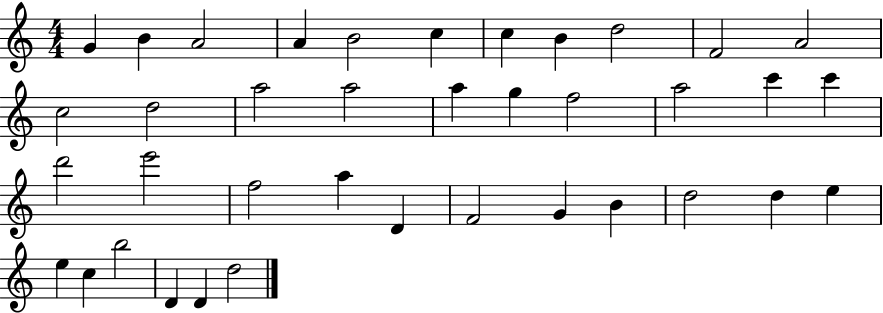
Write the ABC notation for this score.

X:1
T:
M:4/4
L:1/8
K:C
G2 B2 A4 | A2 B4 c2 | c2 B2 d4 | F4 A4 |
c4 d4 | a4 a4 | a2 g2 f4 | a4 c'2 c'2 |
d'4 e'4 | f4 a2 D2 | F4 G2 B2 | d4 d2 e2 |
e2 c2 b4 | D2 D2 d4 |]